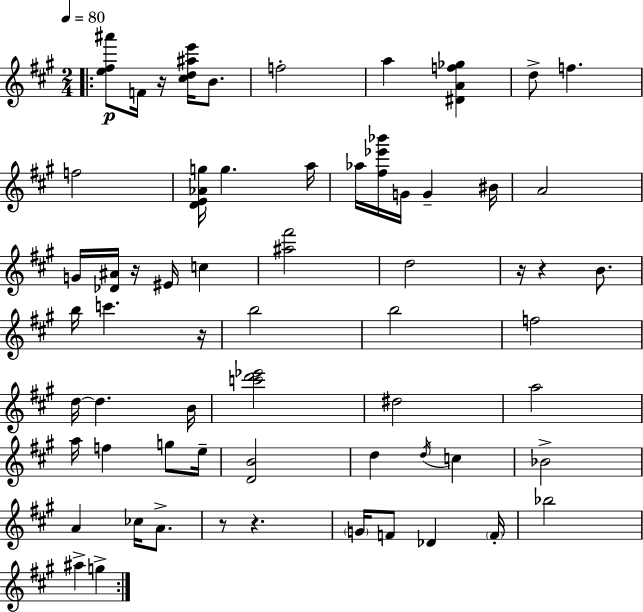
{
  \clef treble
  \numericTimeSignature
  \time 2/4
  \key a \major
  \tempo 4 = 80
  \repeat volta 2 { \bar ".|:" <e'' fis'' ais'''>8\p f'16 r16 <cis'' d'' ais'' e'''>16 b'8. | f''2-. | a''4 <dis' a' f'' ges''>4 | d''8-> f''4. | \break f''2 | <d' e' aes' g''>16 g''4. a''16 | aes''16 <fis'' ees''' bes'''>16 g'16 g'4-- bis'16 | a'2 | \break g'16 <des' ais'>16 r16 eis'16 c''4 | <ais'' fis'''>2 | d''2 | r16 r4 b'8. | \break b''16 c'''4. r16 | b''2 | b''2 | f''2 | \break d''16~ d''4. b'16 | <c''' d''' ees'''>2 | dis''2 | a''2 | \break a''16 f''4 g''8 e''16-- | <d' b'>2 | d''4 \acciaccatura { d''16 } c''4 | bes'2-> | \break a'4 ces''16 a'8.-> | r8 r4. | \parenthesize g'16 f'8 des'4 \parenthesize f'16-. | bes''2 | \break ais''4-> g''4-> | }
}